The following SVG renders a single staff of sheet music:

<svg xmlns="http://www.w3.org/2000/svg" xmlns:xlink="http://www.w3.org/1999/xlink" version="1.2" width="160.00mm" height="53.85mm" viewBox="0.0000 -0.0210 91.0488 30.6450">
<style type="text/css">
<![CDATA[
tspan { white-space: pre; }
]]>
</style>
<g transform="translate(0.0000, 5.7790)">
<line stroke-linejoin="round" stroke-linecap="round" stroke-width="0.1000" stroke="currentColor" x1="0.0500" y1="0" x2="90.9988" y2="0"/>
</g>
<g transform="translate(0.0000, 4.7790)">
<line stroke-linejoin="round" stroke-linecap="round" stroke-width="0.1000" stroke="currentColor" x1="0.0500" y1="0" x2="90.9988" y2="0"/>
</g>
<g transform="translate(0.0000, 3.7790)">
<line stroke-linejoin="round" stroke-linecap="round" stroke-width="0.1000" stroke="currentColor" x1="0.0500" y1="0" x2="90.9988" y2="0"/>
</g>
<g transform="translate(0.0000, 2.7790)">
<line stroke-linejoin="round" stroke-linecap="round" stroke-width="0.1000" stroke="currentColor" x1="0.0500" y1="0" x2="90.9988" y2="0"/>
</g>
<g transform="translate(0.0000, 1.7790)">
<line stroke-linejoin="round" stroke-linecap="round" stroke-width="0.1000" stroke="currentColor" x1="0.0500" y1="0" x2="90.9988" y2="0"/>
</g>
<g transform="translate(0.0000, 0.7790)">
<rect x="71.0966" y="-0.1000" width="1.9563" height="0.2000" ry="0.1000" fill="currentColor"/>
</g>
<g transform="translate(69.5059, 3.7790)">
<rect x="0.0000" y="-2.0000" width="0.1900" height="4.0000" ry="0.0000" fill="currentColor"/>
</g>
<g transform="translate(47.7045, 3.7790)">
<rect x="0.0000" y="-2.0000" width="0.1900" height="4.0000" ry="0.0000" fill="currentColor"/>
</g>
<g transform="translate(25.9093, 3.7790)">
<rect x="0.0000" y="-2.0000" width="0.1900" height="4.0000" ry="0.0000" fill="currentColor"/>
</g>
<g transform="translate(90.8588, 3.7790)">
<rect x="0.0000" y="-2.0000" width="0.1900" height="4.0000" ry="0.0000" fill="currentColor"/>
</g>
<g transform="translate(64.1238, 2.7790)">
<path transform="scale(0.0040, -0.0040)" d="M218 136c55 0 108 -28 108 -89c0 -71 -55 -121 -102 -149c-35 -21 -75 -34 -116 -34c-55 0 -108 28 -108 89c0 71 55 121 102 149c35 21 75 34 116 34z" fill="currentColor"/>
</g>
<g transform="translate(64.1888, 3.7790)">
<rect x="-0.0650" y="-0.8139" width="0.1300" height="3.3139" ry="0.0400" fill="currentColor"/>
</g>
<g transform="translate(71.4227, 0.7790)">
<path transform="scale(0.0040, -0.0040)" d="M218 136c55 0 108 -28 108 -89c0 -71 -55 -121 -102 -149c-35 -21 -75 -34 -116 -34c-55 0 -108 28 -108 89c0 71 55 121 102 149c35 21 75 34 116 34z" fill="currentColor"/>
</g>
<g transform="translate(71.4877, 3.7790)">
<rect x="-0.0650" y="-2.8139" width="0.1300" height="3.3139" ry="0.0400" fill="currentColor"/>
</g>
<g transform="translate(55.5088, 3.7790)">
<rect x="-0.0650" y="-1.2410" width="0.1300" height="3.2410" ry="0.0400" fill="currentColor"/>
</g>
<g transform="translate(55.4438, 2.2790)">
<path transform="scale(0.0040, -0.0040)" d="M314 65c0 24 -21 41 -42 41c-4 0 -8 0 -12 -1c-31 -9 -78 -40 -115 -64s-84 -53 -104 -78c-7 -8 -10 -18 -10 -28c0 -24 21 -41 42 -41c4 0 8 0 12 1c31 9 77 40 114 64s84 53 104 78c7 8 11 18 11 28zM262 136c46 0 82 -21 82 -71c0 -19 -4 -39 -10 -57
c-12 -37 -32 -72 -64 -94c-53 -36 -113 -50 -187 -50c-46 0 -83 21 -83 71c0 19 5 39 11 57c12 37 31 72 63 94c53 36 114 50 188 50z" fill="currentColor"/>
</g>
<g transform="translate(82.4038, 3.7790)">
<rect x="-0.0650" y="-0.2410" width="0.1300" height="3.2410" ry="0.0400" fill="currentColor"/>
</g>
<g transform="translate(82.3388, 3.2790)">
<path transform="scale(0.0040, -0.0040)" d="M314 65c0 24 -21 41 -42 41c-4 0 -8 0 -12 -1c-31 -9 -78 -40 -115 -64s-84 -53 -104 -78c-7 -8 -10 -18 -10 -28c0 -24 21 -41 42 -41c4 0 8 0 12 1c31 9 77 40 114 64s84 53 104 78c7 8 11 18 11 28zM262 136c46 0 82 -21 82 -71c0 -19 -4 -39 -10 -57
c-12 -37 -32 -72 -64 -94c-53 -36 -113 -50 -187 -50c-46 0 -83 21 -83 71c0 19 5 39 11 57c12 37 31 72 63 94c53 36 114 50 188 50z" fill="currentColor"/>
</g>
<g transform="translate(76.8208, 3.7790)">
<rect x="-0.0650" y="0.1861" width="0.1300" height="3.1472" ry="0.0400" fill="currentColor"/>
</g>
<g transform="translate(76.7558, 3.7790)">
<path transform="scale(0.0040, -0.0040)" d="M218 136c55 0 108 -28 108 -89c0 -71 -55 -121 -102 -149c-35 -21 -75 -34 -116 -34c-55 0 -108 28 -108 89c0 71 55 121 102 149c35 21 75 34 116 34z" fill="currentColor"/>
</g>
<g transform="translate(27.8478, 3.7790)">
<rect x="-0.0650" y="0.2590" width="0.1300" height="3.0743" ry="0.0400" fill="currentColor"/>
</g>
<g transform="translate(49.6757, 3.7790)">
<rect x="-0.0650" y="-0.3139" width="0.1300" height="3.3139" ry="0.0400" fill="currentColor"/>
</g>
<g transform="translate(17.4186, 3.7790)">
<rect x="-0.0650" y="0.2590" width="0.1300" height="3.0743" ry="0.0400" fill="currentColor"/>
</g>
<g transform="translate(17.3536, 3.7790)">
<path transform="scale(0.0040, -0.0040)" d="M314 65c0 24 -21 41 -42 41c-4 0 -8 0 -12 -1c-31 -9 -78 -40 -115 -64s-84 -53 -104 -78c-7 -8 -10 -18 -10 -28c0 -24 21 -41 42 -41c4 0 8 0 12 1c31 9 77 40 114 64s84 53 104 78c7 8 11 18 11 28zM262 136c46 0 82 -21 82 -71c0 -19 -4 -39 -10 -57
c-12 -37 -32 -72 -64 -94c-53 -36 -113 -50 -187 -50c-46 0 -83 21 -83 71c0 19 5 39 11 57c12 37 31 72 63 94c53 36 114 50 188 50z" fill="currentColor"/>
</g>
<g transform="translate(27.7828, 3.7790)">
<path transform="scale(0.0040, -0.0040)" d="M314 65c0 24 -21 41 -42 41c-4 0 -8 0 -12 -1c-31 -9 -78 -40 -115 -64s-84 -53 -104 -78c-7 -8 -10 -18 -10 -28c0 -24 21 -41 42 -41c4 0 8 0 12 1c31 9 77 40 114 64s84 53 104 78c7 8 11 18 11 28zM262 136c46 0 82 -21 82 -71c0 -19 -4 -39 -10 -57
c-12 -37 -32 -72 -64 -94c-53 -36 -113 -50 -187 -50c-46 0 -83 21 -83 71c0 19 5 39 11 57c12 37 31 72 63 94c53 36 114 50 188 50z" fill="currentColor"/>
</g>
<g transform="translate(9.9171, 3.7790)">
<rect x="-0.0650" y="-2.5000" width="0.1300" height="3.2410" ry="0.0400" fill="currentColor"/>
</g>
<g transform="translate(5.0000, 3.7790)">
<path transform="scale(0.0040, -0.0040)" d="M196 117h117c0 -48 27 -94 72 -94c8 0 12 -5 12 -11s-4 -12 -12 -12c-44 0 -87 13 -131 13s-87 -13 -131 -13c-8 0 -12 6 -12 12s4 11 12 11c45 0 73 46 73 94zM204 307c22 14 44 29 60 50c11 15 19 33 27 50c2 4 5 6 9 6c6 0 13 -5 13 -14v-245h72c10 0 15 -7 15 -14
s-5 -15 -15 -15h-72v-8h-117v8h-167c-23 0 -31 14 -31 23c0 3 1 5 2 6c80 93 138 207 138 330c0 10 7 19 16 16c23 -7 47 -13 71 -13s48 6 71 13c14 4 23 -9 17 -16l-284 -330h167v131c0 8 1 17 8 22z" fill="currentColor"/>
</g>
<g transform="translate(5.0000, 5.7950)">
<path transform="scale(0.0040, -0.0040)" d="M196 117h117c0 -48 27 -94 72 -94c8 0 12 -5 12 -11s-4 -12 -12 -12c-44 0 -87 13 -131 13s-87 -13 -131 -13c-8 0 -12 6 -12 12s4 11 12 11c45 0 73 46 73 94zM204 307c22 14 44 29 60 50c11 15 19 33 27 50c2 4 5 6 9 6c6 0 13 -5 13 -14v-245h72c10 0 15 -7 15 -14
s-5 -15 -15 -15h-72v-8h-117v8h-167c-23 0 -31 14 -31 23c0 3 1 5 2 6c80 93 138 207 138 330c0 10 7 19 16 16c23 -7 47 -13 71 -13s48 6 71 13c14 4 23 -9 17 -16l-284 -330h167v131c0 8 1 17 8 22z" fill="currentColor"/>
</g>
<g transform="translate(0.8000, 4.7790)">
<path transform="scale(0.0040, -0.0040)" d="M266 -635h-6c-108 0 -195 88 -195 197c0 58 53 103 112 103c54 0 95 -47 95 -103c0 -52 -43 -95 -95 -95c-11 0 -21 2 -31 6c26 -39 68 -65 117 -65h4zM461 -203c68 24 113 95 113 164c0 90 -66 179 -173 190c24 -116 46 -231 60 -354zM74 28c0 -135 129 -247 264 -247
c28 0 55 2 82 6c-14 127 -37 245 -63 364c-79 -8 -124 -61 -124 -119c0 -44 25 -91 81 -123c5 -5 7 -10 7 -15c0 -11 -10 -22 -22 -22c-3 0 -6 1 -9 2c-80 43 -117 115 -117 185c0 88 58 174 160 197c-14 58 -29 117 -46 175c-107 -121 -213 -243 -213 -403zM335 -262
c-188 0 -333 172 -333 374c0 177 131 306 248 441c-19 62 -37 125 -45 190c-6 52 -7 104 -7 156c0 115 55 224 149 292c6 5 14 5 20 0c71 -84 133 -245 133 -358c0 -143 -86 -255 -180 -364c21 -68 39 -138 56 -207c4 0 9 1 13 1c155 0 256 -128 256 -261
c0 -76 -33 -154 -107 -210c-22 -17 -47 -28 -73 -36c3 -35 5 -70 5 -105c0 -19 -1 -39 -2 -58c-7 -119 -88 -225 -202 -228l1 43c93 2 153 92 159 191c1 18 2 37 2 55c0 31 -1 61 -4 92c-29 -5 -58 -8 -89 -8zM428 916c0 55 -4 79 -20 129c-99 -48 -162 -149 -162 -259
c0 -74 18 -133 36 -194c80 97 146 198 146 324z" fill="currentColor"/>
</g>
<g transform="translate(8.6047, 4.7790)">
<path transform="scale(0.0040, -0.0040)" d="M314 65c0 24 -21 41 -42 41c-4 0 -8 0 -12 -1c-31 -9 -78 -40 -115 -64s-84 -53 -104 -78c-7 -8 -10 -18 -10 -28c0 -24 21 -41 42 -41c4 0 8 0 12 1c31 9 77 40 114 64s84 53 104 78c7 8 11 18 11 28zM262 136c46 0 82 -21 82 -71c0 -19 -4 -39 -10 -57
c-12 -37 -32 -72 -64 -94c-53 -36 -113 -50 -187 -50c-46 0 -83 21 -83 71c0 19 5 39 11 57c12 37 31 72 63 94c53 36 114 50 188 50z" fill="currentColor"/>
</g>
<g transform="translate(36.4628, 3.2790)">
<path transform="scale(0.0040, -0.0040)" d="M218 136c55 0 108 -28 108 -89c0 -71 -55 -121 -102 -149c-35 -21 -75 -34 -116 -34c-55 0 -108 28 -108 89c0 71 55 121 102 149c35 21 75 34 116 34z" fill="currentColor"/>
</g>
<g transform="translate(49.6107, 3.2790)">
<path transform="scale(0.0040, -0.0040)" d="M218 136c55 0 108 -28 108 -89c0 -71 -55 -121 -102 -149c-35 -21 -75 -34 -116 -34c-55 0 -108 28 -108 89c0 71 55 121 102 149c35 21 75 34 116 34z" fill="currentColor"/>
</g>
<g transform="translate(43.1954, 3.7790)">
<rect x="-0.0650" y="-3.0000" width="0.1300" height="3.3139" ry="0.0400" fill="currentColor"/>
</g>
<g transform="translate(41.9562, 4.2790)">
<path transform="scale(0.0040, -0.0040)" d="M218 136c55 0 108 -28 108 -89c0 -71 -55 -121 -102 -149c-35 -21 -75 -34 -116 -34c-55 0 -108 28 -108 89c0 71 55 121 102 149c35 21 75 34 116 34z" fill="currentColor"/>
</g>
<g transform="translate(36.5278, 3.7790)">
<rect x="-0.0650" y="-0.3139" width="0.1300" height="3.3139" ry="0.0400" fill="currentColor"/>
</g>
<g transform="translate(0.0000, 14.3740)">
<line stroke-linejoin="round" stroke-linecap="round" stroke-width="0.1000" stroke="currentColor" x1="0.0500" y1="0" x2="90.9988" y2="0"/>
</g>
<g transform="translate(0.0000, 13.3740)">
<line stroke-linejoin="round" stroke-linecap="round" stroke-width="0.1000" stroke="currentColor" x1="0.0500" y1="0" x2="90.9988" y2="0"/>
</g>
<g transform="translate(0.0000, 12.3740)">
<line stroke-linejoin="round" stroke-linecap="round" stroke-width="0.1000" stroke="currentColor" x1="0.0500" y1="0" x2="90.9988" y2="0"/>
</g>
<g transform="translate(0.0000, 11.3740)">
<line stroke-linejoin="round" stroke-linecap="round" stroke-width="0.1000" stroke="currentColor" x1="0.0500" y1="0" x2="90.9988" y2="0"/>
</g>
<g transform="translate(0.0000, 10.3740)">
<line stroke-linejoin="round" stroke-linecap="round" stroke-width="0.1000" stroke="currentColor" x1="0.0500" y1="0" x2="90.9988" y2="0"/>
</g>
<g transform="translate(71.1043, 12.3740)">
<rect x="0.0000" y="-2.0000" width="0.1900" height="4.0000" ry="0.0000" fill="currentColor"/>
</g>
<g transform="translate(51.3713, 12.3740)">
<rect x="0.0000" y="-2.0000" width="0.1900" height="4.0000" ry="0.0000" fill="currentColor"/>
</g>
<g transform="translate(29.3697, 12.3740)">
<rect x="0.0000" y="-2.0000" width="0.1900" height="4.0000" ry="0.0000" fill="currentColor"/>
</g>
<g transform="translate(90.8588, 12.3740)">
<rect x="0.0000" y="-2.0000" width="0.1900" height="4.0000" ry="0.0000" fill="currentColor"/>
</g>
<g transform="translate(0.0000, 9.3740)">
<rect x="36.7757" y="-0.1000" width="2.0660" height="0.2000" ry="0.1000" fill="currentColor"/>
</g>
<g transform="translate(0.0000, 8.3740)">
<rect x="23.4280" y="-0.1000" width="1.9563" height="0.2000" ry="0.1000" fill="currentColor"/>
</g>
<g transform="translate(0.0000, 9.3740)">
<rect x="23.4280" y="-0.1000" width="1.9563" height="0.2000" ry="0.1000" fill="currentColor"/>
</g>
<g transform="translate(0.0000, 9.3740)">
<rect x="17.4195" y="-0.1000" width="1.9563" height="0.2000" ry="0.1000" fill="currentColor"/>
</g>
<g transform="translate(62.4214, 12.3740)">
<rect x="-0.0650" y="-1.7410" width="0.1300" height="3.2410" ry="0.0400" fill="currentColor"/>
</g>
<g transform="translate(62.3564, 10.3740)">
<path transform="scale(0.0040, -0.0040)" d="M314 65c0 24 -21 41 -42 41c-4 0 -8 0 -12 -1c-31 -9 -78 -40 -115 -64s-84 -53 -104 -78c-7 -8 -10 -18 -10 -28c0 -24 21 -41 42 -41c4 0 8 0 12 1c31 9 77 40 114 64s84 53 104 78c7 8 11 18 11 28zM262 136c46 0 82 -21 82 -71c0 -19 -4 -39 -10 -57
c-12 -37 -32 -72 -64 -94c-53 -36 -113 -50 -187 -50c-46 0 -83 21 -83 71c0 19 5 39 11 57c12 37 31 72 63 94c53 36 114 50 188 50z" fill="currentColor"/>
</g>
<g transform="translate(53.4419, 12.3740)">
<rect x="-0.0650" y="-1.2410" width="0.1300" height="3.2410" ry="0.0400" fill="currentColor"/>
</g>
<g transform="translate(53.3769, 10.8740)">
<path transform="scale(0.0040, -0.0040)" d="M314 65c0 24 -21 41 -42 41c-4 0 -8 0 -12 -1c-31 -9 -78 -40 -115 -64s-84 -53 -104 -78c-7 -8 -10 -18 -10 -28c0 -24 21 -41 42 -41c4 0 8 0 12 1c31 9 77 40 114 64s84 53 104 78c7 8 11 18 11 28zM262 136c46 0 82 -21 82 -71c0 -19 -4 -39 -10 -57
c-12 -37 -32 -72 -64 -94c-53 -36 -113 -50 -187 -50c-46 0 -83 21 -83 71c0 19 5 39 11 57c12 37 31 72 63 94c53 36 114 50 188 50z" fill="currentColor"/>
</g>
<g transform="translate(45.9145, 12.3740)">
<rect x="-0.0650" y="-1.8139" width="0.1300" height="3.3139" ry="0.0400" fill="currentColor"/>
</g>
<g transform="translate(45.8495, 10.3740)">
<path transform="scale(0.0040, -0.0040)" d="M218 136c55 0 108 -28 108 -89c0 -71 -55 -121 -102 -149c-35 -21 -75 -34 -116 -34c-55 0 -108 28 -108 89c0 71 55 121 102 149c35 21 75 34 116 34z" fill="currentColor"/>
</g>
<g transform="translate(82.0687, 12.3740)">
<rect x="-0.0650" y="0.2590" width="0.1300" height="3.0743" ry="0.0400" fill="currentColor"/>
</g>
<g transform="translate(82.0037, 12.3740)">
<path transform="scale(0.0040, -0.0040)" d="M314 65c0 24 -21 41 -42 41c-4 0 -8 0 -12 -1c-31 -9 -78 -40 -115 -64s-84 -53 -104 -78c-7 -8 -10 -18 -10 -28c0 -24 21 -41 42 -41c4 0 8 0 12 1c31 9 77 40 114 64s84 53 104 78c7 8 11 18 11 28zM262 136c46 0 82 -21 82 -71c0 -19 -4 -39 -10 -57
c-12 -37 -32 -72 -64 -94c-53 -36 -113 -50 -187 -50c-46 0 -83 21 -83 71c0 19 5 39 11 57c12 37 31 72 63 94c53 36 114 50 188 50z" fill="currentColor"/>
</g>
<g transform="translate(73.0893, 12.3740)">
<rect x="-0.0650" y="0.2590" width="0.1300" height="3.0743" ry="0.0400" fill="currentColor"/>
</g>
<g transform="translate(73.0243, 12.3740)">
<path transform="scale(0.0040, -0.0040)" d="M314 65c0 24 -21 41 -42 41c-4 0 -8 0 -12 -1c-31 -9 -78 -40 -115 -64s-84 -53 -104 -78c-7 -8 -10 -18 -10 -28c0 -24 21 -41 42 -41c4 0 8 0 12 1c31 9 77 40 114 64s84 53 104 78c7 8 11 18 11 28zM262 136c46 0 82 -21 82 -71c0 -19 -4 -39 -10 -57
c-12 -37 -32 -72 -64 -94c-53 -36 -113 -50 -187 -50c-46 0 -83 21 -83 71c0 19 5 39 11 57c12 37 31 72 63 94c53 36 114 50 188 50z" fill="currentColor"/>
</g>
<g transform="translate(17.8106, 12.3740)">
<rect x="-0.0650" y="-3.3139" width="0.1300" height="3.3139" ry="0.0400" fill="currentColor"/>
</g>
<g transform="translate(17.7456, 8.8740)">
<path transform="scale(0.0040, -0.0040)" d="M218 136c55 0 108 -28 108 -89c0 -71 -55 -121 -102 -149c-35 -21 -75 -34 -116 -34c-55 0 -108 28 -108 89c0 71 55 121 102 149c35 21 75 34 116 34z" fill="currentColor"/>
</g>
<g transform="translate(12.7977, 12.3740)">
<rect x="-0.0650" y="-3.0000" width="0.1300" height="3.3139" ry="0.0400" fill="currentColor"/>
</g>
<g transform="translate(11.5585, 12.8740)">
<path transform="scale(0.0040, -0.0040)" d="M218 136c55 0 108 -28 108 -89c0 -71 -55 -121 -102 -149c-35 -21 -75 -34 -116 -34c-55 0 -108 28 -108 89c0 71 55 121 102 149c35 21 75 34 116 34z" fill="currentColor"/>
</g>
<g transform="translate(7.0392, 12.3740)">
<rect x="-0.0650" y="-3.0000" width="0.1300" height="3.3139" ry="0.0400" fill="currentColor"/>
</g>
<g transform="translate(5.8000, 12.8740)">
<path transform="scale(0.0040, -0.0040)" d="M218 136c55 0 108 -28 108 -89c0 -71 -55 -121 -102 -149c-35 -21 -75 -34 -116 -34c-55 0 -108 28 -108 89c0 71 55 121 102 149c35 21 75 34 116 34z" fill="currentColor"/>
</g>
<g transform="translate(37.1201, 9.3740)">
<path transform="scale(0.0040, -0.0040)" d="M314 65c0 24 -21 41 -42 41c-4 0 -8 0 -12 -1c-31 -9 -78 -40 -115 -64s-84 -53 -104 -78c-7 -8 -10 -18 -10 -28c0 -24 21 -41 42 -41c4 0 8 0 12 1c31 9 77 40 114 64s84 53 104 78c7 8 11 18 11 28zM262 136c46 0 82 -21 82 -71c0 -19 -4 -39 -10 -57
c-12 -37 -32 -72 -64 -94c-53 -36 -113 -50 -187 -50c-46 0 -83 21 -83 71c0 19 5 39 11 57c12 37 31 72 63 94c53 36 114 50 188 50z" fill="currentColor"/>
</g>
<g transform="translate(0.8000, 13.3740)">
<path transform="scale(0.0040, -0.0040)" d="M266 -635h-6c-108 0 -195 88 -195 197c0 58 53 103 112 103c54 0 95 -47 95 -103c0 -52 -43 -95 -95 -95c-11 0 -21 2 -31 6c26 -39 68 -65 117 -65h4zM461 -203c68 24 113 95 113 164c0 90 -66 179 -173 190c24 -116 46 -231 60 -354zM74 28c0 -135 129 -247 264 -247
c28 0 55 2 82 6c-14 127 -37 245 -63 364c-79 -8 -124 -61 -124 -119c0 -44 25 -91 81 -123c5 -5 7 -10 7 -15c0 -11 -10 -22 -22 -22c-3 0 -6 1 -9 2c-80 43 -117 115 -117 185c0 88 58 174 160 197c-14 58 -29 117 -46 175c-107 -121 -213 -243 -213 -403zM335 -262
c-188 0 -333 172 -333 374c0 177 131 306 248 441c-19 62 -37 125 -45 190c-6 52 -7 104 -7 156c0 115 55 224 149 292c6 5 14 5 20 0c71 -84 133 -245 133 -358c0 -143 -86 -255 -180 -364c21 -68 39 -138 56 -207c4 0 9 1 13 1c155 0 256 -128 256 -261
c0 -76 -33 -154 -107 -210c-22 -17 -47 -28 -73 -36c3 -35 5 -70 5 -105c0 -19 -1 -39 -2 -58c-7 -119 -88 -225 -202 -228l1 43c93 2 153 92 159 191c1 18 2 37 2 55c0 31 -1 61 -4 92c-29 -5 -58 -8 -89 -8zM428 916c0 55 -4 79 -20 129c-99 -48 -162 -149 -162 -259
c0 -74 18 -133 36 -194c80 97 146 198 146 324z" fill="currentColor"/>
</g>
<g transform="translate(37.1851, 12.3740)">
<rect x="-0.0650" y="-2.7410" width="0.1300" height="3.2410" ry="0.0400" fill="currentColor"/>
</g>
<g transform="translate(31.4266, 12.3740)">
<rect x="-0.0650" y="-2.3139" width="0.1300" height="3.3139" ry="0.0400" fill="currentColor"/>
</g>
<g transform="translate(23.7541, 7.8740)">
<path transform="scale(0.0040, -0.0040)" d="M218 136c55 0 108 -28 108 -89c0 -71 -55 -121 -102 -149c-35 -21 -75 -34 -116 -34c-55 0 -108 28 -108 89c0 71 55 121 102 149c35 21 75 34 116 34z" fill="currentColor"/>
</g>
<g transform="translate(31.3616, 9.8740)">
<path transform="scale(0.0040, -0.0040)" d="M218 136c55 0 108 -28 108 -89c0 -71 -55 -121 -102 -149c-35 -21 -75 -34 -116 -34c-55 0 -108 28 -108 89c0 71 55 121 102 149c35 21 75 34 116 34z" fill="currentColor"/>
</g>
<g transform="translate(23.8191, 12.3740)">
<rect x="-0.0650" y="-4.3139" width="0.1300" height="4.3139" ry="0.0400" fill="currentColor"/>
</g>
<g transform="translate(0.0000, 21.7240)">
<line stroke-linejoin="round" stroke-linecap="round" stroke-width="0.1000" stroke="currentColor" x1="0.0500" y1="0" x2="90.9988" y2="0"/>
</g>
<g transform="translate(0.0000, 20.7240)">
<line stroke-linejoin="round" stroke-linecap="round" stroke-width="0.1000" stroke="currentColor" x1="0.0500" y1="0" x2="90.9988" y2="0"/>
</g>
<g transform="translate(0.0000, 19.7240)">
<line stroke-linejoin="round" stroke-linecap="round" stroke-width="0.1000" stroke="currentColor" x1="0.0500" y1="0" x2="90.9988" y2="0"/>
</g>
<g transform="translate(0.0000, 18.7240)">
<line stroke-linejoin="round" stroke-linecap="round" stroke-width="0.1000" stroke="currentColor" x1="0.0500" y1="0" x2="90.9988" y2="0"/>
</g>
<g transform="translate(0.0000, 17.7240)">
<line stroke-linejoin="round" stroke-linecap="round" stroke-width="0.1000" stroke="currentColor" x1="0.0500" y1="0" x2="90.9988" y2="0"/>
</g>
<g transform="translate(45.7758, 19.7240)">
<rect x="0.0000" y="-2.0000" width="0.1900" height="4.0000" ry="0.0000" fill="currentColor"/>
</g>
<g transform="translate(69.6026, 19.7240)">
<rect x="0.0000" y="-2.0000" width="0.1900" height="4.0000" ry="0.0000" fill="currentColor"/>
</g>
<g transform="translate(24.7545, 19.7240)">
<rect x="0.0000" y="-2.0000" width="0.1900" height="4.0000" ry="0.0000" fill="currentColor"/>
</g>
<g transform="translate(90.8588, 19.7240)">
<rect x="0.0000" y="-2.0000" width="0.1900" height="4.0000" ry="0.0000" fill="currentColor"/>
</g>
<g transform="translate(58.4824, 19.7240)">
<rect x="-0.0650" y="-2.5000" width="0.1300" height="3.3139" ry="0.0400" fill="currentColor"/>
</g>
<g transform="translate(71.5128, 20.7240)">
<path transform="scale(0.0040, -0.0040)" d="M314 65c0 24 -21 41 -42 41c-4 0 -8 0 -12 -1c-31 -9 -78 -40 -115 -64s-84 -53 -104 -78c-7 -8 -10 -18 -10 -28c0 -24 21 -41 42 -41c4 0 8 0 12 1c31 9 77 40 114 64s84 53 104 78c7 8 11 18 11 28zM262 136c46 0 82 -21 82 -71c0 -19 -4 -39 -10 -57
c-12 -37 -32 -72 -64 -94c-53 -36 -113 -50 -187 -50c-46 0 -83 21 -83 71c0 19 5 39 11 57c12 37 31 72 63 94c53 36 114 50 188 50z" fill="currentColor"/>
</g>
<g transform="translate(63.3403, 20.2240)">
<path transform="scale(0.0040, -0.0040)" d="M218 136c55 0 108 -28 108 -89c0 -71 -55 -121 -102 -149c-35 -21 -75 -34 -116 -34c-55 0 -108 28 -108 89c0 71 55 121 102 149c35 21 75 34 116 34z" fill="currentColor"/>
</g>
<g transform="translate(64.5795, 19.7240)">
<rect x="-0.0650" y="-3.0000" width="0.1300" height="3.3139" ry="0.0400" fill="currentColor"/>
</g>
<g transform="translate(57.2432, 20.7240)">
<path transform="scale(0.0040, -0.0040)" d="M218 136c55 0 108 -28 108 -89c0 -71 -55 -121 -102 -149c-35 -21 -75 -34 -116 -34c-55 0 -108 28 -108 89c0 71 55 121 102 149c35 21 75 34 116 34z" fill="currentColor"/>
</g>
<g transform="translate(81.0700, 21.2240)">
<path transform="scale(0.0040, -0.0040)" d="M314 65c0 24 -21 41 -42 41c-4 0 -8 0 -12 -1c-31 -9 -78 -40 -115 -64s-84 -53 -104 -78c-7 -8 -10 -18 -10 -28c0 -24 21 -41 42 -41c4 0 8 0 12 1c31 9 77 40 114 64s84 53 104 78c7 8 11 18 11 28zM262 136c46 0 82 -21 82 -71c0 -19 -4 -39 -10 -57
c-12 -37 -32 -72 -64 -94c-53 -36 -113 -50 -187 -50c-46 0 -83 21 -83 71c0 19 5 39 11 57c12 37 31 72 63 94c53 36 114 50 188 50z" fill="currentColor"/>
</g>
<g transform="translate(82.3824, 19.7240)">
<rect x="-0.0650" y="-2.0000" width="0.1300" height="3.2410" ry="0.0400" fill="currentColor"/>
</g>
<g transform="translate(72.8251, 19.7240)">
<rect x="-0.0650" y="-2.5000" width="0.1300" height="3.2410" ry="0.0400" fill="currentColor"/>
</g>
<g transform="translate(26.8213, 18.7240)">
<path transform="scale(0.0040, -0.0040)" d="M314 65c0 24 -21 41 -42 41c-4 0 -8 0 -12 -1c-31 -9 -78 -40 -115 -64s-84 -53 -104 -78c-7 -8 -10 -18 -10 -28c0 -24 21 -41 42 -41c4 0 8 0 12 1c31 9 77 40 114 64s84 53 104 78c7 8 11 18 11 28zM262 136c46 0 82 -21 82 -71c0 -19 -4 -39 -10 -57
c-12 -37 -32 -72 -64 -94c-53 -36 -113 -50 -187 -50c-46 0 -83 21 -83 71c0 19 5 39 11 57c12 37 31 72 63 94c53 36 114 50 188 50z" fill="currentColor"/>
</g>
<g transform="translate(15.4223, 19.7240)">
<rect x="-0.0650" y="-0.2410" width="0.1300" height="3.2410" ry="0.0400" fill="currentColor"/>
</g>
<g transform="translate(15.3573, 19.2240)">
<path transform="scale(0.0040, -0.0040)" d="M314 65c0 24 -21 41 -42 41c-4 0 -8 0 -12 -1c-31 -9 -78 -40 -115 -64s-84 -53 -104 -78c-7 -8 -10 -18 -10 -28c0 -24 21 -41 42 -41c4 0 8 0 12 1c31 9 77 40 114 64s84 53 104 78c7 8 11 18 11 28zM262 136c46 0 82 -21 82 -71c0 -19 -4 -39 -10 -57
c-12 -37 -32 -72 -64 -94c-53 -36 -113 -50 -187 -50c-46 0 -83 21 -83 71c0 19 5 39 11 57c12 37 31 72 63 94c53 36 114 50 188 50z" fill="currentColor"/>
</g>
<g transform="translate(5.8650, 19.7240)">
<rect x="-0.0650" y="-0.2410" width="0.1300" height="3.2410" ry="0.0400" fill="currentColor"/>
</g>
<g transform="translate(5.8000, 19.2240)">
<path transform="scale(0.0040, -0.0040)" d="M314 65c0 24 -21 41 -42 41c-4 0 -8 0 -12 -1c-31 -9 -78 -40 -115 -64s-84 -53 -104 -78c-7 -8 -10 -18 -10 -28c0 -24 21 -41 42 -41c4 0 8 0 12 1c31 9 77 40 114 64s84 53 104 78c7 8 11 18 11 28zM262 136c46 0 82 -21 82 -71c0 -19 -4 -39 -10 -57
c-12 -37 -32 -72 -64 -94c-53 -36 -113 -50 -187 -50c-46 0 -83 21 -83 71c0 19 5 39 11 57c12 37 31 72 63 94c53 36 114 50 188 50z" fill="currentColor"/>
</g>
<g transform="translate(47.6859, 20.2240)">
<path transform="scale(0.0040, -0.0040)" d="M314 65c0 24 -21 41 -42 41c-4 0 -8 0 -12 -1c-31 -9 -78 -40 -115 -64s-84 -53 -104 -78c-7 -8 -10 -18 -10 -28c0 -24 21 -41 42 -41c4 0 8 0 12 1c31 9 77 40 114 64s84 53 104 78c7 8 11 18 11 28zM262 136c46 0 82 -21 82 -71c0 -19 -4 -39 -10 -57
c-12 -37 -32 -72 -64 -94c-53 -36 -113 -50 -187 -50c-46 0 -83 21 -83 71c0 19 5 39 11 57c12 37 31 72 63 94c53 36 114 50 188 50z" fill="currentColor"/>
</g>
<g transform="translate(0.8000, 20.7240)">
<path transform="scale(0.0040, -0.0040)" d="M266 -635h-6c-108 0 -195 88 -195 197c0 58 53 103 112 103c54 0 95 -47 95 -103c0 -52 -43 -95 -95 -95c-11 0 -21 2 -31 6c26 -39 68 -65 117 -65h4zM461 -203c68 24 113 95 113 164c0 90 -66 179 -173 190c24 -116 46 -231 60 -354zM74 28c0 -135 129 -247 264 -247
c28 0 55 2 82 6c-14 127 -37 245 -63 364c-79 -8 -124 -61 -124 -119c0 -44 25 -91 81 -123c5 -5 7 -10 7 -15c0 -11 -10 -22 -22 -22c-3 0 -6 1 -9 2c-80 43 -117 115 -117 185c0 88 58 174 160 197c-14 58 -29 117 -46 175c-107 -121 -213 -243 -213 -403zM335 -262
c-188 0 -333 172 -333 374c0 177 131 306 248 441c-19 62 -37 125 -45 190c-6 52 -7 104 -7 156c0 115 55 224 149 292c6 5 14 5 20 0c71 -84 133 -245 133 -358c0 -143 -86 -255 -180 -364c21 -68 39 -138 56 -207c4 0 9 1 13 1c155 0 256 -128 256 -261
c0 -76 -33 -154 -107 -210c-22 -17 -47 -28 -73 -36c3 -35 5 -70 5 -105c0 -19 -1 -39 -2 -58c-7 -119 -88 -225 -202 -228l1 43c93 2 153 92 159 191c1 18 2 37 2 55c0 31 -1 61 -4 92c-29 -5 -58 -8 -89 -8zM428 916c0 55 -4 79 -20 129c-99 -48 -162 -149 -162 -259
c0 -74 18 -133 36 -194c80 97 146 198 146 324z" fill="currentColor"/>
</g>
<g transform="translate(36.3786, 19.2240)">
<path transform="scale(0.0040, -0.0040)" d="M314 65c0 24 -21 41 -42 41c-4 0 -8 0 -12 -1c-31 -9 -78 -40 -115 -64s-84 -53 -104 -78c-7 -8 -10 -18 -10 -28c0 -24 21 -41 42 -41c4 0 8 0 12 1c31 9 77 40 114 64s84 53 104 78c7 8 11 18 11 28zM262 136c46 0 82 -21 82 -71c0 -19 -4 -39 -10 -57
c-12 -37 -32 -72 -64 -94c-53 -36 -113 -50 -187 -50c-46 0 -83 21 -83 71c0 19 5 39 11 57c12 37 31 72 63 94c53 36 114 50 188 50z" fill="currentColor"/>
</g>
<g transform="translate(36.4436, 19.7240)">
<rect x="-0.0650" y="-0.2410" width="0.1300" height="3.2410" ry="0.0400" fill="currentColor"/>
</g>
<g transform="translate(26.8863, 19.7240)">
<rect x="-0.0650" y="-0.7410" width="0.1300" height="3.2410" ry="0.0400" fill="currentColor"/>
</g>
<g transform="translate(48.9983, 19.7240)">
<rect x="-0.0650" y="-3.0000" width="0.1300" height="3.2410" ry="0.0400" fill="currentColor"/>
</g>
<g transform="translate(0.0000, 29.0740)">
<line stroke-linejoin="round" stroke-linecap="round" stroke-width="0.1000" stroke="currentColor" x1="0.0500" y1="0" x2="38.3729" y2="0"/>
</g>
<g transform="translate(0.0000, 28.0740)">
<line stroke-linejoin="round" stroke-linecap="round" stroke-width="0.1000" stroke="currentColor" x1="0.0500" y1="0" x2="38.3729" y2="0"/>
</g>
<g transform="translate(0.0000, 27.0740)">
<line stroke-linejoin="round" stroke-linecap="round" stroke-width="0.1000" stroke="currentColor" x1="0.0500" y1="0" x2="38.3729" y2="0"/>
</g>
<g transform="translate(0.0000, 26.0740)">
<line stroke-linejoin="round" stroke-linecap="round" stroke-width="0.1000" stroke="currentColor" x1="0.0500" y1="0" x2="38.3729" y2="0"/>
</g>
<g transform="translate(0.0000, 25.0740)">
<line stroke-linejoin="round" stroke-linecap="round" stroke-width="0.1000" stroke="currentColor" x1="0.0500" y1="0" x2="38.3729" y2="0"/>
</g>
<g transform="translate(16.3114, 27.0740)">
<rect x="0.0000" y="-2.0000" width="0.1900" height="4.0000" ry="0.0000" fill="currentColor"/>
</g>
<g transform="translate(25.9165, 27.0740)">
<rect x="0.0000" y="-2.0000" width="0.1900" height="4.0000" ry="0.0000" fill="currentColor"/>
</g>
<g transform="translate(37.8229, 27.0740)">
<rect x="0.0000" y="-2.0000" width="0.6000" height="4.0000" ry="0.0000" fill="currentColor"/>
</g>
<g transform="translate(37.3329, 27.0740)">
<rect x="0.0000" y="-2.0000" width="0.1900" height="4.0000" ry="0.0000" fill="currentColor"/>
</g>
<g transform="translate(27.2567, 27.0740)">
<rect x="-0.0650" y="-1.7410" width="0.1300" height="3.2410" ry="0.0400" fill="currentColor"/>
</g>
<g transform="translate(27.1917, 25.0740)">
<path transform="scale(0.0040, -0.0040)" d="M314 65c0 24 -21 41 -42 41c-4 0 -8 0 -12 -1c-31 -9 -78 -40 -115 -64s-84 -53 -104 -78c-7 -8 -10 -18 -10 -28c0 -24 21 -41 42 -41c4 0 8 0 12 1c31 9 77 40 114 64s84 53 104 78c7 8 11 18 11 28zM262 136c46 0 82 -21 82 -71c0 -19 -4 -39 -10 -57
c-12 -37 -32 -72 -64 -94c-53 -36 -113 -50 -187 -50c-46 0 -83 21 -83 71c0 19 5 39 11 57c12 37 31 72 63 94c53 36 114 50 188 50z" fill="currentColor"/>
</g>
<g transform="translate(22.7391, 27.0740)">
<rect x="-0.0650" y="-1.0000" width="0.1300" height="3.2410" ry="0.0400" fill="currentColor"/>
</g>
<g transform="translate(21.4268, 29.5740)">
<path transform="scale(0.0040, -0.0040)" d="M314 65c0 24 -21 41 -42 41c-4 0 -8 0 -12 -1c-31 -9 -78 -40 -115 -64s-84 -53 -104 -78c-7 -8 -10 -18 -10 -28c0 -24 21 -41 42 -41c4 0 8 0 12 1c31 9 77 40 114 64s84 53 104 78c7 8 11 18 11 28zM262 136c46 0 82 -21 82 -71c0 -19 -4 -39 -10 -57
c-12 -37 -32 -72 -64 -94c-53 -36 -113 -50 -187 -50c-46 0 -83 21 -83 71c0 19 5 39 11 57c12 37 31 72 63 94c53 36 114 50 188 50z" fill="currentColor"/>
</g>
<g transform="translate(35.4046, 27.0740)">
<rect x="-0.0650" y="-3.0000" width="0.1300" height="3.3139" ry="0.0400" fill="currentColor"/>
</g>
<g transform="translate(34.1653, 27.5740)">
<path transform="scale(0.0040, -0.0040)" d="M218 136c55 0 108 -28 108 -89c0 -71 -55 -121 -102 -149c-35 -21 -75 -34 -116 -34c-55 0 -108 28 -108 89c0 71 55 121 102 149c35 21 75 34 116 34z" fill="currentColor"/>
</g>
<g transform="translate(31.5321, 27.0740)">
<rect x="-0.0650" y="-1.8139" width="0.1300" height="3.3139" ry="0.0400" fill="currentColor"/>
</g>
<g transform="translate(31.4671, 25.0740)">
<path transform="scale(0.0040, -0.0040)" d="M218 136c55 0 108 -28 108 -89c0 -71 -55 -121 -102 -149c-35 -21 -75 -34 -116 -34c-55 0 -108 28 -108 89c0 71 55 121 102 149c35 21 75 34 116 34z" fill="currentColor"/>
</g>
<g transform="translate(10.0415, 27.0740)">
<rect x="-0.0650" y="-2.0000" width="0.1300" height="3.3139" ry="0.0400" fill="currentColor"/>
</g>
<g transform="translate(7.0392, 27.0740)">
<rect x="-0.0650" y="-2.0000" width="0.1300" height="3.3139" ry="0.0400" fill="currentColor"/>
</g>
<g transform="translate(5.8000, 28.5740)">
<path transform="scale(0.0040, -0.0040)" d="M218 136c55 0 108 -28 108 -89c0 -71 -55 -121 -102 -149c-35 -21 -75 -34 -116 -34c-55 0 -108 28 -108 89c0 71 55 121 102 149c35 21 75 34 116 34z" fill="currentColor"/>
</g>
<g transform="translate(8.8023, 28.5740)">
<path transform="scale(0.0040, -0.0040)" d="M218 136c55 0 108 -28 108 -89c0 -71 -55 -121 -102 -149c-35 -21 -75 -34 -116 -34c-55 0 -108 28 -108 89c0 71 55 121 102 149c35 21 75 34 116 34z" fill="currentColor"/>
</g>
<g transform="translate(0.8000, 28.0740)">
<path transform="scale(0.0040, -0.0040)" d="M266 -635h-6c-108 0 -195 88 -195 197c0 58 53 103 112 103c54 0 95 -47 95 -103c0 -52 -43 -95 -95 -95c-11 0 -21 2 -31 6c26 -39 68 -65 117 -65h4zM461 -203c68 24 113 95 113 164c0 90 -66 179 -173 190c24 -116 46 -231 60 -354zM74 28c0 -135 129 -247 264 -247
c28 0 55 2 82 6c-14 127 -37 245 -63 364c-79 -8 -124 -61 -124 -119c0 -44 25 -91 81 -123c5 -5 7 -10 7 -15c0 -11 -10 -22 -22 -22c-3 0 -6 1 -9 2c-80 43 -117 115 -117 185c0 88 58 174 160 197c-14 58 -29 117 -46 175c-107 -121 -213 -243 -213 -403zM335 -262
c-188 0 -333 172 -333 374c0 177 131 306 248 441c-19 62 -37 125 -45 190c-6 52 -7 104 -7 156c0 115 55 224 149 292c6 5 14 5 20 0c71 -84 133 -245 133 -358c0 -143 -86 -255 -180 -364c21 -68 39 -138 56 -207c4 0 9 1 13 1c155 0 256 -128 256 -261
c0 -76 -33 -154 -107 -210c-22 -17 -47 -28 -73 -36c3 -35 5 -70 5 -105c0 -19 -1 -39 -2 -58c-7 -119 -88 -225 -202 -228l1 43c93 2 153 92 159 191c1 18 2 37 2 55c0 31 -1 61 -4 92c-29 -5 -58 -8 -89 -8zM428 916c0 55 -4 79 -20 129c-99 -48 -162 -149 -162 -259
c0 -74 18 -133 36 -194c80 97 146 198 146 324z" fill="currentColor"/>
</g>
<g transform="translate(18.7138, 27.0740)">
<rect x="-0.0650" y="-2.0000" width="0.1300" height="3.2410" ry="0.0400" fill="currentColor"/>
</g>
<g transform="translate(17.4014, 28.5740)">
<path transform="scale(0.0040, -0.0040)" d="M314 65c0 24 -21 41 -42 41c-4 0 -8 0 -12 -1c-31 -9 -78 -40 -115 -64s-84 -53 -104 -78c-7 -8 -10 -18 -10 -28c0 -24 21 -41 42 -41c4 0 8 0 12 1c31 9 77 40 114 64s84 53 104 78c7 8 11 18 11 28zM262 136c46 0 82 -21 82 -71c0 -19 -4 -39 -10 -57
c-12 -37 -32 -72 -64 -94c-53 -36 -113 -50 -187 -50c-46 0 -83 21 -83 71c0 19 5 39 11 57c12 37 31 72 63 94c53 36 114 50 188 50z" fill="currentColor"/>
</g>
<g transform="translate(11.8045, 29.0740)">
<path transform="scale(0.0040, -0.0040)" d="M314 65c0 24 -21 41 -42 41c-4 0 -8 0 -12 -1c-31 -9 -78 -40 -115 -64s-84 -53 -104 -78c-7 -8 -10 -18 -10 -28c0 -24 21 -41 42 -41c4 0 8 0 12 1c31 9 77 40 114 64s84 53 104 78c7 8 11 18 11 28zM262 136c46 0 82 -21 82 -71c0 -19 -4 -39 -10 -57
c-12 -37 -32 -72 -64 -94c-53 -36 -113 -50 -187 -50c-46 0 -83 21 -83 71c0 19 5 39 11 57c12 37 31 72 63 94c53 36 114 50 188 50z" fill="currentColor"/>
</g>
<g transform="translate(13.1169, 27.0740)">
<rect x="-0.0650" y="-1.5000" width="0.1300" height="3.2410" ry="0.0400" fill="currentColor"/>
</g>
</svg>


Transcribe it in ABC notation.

X:1
T:
M:4/4
L:1/8
K:C
G4 B4 | B4 c2 A2 | c2 e4 d2 | a2 B2 c4 |
A2 A2 b2 d'2 | g2 a4 f2 | e4 f4 | B4 B4 |
c4 c4 | d4 c4 | A4 G2 A2 | G4 F4 |
F2 F2 E4 | F4 D4 | f4 f2 A2 |]